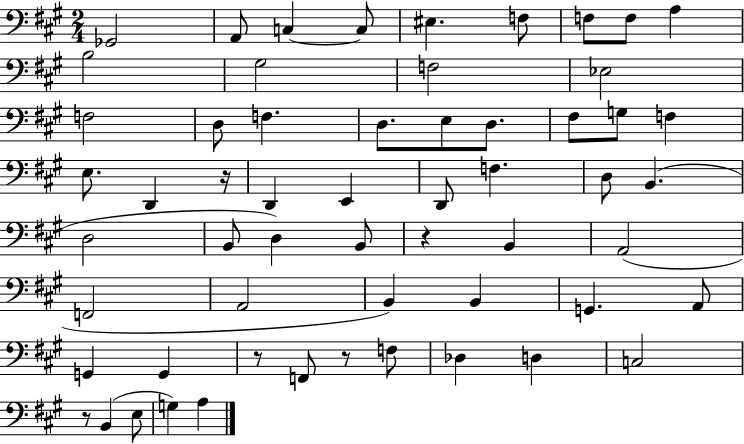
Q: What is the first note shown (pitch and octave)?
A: Gb2